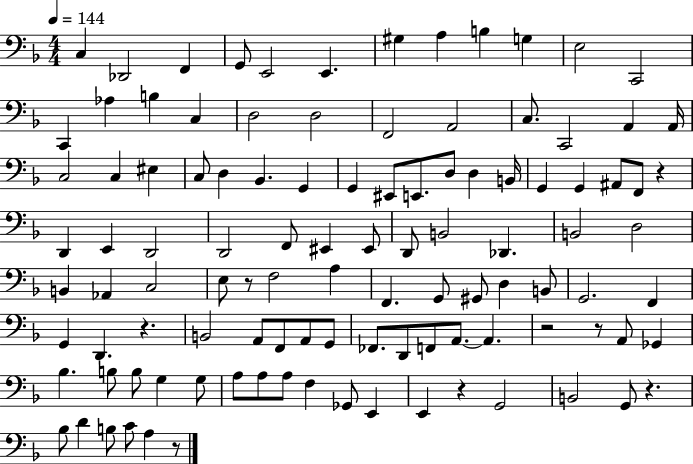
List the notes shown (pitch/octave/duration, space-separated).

C3/q Db2/h F2/q G2/e E2/h E2/q. G#3/q A3/q B3/q G3/q E3/h C2/h C2/q Ab3/q B3/q C3/q D3/h D3/h F2/h A2/h C3/e. C2/h A2/q A2/s C3/h C3/q E#3/q C3/e D3/q Bb2/q. G2/q G2/q E#2/e E2/e. D3/e D3/q B2/s G2/q G2/q A#2/e F2/e R/q D2/q E2/q D2/h D2/h F2/e E#2/q E#2/e D2/e B2/h Db2/q. B2/h D3/h B2/q Ab2/q C3/h E3/e R/e F3/h A3/q F2/q. G2/e G#2/e D3/q B2/e G2/h. F2/q G2/q D2/q. R/q. B2/h A2/e F2/e A2/e G2/e Fb2/e. D2/e F2/e A2/e. A2/q. R/h R/e A2/e Gb2/q Bb3/q. B3/e B3/e G3/q G3/e A3/e A3/e A3/e F3/q Gb2/e E2/q E2/q R/q G2/h B2/h G2/e R/q. Bb3/e D4/q B3/e C4/e A3/q R/e